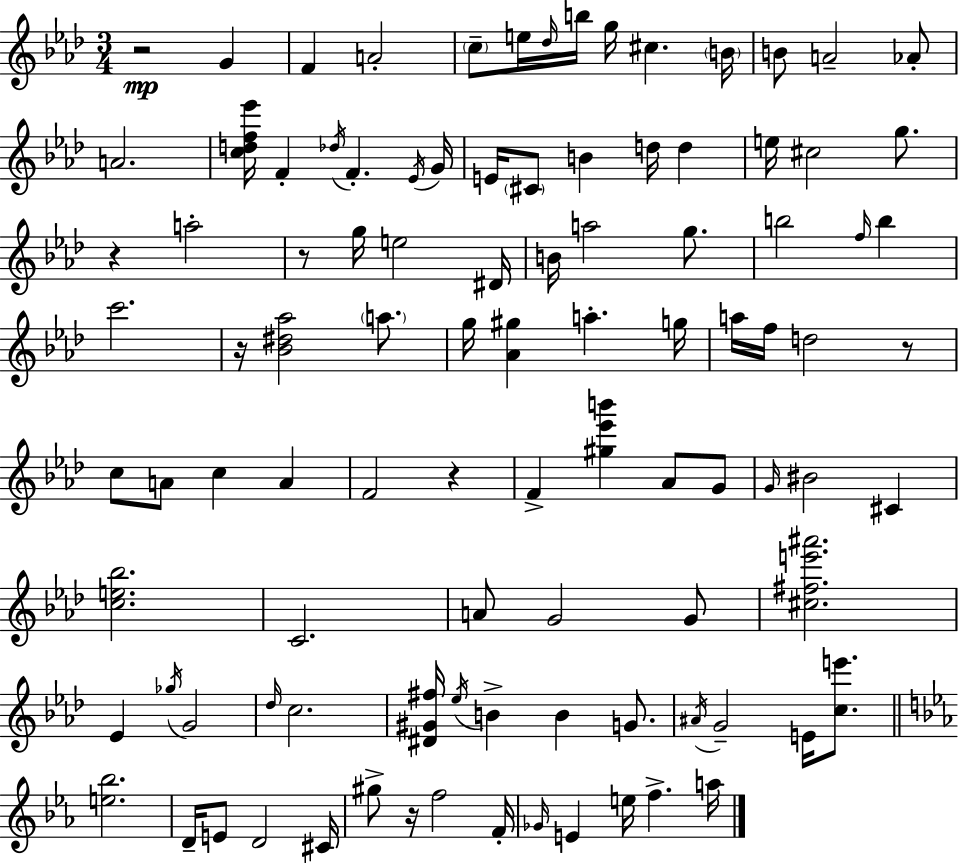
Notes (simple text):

R/h G4/q F4/q A4/h C5/e E5/s {Db5/s} B5/s G5/s C#5/q. B4/s B4/e A4/h Ab4/e A4/h. [C5,D5,F5,Eb6]/s F4/q {Db5/s} F4/q. {Eb4/s} G4/s E4/s C#4/e B4/q D5/s D5/q E5/s C#5/h G5/e. R/q A5/h R/e G5/s E5/h D#4/s B4/s A5/h G5/e. B5/h {F5/s} B5/q C6/h. R/s [Bb4,D#5,Ab5]/h A5/e. G5/s [Ab4,G#5]/q A5/q. G5/s A5/s F5/s D5/h R/e C5/e A4/e C5/q A4/q F4/h R/q F4/q [G#5,Eb6,B6]/q Ab4/e G4/e {G4/s} B#4/h C#4/q [C5,E5,Bb5]/h. C4/h. A4/e G4/h G4/e [C#5,F#5,E6,A#6]/h. Eb4/q {Gb5/s} G4/h {Db5/s} C5/h. [D#4,G#4,F#5]/s {Eb5/s} B4/q B4/q G4/e. {A#4/s} G4/h E4/s [C5,E6]/e. [E5,Bb5]/h. D4/s E4/e D4/h C#4/s G#5/e R/s F5/h F4/s {Gb4/s} E4/q E5/s F5/q. A5/s